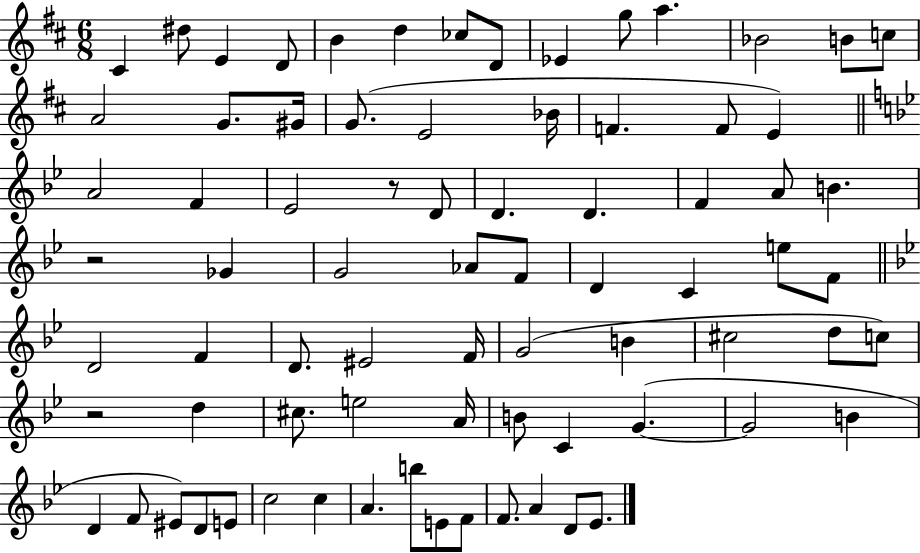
C#4/q D#5/e E4/q D4/e B4/q D5/q Cb5/e D4/e Eb4/q G5/e A5/q. Bb4/h B4/e C5/e A4/h G4/e. G#4/s G4/e. E4/h Bb4/s F4/q. F4/e E4/q A4/h F4/q Eb4/h R/e D4/e D4/q. D4/q. F4/q A4/e B4/q. R/h Gb4/q G4/h Ab4/e F4/e D4/q C4/q E5/e F4/e D4/h F4/q D4/e. E#4/h F4/s G4/h B4/q C#5/h D5/e C5/e R/h D5/q C#5/e. E5/h A4/s B4/e C4/q G4/q. G4/h B4/q D4/q F4/e E#4/e D4/e E4/e C5/h C5/q A4/q. B5/e E4/e F4/e F4/e. A4/q D4/e Eb4/e.